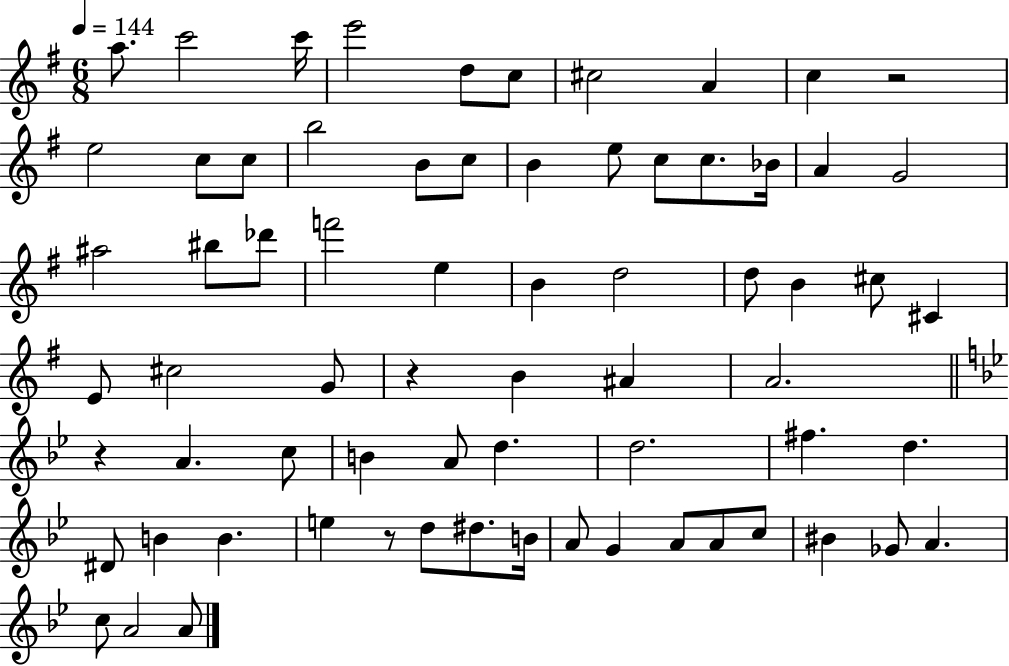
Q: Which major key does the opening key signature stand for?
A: G major